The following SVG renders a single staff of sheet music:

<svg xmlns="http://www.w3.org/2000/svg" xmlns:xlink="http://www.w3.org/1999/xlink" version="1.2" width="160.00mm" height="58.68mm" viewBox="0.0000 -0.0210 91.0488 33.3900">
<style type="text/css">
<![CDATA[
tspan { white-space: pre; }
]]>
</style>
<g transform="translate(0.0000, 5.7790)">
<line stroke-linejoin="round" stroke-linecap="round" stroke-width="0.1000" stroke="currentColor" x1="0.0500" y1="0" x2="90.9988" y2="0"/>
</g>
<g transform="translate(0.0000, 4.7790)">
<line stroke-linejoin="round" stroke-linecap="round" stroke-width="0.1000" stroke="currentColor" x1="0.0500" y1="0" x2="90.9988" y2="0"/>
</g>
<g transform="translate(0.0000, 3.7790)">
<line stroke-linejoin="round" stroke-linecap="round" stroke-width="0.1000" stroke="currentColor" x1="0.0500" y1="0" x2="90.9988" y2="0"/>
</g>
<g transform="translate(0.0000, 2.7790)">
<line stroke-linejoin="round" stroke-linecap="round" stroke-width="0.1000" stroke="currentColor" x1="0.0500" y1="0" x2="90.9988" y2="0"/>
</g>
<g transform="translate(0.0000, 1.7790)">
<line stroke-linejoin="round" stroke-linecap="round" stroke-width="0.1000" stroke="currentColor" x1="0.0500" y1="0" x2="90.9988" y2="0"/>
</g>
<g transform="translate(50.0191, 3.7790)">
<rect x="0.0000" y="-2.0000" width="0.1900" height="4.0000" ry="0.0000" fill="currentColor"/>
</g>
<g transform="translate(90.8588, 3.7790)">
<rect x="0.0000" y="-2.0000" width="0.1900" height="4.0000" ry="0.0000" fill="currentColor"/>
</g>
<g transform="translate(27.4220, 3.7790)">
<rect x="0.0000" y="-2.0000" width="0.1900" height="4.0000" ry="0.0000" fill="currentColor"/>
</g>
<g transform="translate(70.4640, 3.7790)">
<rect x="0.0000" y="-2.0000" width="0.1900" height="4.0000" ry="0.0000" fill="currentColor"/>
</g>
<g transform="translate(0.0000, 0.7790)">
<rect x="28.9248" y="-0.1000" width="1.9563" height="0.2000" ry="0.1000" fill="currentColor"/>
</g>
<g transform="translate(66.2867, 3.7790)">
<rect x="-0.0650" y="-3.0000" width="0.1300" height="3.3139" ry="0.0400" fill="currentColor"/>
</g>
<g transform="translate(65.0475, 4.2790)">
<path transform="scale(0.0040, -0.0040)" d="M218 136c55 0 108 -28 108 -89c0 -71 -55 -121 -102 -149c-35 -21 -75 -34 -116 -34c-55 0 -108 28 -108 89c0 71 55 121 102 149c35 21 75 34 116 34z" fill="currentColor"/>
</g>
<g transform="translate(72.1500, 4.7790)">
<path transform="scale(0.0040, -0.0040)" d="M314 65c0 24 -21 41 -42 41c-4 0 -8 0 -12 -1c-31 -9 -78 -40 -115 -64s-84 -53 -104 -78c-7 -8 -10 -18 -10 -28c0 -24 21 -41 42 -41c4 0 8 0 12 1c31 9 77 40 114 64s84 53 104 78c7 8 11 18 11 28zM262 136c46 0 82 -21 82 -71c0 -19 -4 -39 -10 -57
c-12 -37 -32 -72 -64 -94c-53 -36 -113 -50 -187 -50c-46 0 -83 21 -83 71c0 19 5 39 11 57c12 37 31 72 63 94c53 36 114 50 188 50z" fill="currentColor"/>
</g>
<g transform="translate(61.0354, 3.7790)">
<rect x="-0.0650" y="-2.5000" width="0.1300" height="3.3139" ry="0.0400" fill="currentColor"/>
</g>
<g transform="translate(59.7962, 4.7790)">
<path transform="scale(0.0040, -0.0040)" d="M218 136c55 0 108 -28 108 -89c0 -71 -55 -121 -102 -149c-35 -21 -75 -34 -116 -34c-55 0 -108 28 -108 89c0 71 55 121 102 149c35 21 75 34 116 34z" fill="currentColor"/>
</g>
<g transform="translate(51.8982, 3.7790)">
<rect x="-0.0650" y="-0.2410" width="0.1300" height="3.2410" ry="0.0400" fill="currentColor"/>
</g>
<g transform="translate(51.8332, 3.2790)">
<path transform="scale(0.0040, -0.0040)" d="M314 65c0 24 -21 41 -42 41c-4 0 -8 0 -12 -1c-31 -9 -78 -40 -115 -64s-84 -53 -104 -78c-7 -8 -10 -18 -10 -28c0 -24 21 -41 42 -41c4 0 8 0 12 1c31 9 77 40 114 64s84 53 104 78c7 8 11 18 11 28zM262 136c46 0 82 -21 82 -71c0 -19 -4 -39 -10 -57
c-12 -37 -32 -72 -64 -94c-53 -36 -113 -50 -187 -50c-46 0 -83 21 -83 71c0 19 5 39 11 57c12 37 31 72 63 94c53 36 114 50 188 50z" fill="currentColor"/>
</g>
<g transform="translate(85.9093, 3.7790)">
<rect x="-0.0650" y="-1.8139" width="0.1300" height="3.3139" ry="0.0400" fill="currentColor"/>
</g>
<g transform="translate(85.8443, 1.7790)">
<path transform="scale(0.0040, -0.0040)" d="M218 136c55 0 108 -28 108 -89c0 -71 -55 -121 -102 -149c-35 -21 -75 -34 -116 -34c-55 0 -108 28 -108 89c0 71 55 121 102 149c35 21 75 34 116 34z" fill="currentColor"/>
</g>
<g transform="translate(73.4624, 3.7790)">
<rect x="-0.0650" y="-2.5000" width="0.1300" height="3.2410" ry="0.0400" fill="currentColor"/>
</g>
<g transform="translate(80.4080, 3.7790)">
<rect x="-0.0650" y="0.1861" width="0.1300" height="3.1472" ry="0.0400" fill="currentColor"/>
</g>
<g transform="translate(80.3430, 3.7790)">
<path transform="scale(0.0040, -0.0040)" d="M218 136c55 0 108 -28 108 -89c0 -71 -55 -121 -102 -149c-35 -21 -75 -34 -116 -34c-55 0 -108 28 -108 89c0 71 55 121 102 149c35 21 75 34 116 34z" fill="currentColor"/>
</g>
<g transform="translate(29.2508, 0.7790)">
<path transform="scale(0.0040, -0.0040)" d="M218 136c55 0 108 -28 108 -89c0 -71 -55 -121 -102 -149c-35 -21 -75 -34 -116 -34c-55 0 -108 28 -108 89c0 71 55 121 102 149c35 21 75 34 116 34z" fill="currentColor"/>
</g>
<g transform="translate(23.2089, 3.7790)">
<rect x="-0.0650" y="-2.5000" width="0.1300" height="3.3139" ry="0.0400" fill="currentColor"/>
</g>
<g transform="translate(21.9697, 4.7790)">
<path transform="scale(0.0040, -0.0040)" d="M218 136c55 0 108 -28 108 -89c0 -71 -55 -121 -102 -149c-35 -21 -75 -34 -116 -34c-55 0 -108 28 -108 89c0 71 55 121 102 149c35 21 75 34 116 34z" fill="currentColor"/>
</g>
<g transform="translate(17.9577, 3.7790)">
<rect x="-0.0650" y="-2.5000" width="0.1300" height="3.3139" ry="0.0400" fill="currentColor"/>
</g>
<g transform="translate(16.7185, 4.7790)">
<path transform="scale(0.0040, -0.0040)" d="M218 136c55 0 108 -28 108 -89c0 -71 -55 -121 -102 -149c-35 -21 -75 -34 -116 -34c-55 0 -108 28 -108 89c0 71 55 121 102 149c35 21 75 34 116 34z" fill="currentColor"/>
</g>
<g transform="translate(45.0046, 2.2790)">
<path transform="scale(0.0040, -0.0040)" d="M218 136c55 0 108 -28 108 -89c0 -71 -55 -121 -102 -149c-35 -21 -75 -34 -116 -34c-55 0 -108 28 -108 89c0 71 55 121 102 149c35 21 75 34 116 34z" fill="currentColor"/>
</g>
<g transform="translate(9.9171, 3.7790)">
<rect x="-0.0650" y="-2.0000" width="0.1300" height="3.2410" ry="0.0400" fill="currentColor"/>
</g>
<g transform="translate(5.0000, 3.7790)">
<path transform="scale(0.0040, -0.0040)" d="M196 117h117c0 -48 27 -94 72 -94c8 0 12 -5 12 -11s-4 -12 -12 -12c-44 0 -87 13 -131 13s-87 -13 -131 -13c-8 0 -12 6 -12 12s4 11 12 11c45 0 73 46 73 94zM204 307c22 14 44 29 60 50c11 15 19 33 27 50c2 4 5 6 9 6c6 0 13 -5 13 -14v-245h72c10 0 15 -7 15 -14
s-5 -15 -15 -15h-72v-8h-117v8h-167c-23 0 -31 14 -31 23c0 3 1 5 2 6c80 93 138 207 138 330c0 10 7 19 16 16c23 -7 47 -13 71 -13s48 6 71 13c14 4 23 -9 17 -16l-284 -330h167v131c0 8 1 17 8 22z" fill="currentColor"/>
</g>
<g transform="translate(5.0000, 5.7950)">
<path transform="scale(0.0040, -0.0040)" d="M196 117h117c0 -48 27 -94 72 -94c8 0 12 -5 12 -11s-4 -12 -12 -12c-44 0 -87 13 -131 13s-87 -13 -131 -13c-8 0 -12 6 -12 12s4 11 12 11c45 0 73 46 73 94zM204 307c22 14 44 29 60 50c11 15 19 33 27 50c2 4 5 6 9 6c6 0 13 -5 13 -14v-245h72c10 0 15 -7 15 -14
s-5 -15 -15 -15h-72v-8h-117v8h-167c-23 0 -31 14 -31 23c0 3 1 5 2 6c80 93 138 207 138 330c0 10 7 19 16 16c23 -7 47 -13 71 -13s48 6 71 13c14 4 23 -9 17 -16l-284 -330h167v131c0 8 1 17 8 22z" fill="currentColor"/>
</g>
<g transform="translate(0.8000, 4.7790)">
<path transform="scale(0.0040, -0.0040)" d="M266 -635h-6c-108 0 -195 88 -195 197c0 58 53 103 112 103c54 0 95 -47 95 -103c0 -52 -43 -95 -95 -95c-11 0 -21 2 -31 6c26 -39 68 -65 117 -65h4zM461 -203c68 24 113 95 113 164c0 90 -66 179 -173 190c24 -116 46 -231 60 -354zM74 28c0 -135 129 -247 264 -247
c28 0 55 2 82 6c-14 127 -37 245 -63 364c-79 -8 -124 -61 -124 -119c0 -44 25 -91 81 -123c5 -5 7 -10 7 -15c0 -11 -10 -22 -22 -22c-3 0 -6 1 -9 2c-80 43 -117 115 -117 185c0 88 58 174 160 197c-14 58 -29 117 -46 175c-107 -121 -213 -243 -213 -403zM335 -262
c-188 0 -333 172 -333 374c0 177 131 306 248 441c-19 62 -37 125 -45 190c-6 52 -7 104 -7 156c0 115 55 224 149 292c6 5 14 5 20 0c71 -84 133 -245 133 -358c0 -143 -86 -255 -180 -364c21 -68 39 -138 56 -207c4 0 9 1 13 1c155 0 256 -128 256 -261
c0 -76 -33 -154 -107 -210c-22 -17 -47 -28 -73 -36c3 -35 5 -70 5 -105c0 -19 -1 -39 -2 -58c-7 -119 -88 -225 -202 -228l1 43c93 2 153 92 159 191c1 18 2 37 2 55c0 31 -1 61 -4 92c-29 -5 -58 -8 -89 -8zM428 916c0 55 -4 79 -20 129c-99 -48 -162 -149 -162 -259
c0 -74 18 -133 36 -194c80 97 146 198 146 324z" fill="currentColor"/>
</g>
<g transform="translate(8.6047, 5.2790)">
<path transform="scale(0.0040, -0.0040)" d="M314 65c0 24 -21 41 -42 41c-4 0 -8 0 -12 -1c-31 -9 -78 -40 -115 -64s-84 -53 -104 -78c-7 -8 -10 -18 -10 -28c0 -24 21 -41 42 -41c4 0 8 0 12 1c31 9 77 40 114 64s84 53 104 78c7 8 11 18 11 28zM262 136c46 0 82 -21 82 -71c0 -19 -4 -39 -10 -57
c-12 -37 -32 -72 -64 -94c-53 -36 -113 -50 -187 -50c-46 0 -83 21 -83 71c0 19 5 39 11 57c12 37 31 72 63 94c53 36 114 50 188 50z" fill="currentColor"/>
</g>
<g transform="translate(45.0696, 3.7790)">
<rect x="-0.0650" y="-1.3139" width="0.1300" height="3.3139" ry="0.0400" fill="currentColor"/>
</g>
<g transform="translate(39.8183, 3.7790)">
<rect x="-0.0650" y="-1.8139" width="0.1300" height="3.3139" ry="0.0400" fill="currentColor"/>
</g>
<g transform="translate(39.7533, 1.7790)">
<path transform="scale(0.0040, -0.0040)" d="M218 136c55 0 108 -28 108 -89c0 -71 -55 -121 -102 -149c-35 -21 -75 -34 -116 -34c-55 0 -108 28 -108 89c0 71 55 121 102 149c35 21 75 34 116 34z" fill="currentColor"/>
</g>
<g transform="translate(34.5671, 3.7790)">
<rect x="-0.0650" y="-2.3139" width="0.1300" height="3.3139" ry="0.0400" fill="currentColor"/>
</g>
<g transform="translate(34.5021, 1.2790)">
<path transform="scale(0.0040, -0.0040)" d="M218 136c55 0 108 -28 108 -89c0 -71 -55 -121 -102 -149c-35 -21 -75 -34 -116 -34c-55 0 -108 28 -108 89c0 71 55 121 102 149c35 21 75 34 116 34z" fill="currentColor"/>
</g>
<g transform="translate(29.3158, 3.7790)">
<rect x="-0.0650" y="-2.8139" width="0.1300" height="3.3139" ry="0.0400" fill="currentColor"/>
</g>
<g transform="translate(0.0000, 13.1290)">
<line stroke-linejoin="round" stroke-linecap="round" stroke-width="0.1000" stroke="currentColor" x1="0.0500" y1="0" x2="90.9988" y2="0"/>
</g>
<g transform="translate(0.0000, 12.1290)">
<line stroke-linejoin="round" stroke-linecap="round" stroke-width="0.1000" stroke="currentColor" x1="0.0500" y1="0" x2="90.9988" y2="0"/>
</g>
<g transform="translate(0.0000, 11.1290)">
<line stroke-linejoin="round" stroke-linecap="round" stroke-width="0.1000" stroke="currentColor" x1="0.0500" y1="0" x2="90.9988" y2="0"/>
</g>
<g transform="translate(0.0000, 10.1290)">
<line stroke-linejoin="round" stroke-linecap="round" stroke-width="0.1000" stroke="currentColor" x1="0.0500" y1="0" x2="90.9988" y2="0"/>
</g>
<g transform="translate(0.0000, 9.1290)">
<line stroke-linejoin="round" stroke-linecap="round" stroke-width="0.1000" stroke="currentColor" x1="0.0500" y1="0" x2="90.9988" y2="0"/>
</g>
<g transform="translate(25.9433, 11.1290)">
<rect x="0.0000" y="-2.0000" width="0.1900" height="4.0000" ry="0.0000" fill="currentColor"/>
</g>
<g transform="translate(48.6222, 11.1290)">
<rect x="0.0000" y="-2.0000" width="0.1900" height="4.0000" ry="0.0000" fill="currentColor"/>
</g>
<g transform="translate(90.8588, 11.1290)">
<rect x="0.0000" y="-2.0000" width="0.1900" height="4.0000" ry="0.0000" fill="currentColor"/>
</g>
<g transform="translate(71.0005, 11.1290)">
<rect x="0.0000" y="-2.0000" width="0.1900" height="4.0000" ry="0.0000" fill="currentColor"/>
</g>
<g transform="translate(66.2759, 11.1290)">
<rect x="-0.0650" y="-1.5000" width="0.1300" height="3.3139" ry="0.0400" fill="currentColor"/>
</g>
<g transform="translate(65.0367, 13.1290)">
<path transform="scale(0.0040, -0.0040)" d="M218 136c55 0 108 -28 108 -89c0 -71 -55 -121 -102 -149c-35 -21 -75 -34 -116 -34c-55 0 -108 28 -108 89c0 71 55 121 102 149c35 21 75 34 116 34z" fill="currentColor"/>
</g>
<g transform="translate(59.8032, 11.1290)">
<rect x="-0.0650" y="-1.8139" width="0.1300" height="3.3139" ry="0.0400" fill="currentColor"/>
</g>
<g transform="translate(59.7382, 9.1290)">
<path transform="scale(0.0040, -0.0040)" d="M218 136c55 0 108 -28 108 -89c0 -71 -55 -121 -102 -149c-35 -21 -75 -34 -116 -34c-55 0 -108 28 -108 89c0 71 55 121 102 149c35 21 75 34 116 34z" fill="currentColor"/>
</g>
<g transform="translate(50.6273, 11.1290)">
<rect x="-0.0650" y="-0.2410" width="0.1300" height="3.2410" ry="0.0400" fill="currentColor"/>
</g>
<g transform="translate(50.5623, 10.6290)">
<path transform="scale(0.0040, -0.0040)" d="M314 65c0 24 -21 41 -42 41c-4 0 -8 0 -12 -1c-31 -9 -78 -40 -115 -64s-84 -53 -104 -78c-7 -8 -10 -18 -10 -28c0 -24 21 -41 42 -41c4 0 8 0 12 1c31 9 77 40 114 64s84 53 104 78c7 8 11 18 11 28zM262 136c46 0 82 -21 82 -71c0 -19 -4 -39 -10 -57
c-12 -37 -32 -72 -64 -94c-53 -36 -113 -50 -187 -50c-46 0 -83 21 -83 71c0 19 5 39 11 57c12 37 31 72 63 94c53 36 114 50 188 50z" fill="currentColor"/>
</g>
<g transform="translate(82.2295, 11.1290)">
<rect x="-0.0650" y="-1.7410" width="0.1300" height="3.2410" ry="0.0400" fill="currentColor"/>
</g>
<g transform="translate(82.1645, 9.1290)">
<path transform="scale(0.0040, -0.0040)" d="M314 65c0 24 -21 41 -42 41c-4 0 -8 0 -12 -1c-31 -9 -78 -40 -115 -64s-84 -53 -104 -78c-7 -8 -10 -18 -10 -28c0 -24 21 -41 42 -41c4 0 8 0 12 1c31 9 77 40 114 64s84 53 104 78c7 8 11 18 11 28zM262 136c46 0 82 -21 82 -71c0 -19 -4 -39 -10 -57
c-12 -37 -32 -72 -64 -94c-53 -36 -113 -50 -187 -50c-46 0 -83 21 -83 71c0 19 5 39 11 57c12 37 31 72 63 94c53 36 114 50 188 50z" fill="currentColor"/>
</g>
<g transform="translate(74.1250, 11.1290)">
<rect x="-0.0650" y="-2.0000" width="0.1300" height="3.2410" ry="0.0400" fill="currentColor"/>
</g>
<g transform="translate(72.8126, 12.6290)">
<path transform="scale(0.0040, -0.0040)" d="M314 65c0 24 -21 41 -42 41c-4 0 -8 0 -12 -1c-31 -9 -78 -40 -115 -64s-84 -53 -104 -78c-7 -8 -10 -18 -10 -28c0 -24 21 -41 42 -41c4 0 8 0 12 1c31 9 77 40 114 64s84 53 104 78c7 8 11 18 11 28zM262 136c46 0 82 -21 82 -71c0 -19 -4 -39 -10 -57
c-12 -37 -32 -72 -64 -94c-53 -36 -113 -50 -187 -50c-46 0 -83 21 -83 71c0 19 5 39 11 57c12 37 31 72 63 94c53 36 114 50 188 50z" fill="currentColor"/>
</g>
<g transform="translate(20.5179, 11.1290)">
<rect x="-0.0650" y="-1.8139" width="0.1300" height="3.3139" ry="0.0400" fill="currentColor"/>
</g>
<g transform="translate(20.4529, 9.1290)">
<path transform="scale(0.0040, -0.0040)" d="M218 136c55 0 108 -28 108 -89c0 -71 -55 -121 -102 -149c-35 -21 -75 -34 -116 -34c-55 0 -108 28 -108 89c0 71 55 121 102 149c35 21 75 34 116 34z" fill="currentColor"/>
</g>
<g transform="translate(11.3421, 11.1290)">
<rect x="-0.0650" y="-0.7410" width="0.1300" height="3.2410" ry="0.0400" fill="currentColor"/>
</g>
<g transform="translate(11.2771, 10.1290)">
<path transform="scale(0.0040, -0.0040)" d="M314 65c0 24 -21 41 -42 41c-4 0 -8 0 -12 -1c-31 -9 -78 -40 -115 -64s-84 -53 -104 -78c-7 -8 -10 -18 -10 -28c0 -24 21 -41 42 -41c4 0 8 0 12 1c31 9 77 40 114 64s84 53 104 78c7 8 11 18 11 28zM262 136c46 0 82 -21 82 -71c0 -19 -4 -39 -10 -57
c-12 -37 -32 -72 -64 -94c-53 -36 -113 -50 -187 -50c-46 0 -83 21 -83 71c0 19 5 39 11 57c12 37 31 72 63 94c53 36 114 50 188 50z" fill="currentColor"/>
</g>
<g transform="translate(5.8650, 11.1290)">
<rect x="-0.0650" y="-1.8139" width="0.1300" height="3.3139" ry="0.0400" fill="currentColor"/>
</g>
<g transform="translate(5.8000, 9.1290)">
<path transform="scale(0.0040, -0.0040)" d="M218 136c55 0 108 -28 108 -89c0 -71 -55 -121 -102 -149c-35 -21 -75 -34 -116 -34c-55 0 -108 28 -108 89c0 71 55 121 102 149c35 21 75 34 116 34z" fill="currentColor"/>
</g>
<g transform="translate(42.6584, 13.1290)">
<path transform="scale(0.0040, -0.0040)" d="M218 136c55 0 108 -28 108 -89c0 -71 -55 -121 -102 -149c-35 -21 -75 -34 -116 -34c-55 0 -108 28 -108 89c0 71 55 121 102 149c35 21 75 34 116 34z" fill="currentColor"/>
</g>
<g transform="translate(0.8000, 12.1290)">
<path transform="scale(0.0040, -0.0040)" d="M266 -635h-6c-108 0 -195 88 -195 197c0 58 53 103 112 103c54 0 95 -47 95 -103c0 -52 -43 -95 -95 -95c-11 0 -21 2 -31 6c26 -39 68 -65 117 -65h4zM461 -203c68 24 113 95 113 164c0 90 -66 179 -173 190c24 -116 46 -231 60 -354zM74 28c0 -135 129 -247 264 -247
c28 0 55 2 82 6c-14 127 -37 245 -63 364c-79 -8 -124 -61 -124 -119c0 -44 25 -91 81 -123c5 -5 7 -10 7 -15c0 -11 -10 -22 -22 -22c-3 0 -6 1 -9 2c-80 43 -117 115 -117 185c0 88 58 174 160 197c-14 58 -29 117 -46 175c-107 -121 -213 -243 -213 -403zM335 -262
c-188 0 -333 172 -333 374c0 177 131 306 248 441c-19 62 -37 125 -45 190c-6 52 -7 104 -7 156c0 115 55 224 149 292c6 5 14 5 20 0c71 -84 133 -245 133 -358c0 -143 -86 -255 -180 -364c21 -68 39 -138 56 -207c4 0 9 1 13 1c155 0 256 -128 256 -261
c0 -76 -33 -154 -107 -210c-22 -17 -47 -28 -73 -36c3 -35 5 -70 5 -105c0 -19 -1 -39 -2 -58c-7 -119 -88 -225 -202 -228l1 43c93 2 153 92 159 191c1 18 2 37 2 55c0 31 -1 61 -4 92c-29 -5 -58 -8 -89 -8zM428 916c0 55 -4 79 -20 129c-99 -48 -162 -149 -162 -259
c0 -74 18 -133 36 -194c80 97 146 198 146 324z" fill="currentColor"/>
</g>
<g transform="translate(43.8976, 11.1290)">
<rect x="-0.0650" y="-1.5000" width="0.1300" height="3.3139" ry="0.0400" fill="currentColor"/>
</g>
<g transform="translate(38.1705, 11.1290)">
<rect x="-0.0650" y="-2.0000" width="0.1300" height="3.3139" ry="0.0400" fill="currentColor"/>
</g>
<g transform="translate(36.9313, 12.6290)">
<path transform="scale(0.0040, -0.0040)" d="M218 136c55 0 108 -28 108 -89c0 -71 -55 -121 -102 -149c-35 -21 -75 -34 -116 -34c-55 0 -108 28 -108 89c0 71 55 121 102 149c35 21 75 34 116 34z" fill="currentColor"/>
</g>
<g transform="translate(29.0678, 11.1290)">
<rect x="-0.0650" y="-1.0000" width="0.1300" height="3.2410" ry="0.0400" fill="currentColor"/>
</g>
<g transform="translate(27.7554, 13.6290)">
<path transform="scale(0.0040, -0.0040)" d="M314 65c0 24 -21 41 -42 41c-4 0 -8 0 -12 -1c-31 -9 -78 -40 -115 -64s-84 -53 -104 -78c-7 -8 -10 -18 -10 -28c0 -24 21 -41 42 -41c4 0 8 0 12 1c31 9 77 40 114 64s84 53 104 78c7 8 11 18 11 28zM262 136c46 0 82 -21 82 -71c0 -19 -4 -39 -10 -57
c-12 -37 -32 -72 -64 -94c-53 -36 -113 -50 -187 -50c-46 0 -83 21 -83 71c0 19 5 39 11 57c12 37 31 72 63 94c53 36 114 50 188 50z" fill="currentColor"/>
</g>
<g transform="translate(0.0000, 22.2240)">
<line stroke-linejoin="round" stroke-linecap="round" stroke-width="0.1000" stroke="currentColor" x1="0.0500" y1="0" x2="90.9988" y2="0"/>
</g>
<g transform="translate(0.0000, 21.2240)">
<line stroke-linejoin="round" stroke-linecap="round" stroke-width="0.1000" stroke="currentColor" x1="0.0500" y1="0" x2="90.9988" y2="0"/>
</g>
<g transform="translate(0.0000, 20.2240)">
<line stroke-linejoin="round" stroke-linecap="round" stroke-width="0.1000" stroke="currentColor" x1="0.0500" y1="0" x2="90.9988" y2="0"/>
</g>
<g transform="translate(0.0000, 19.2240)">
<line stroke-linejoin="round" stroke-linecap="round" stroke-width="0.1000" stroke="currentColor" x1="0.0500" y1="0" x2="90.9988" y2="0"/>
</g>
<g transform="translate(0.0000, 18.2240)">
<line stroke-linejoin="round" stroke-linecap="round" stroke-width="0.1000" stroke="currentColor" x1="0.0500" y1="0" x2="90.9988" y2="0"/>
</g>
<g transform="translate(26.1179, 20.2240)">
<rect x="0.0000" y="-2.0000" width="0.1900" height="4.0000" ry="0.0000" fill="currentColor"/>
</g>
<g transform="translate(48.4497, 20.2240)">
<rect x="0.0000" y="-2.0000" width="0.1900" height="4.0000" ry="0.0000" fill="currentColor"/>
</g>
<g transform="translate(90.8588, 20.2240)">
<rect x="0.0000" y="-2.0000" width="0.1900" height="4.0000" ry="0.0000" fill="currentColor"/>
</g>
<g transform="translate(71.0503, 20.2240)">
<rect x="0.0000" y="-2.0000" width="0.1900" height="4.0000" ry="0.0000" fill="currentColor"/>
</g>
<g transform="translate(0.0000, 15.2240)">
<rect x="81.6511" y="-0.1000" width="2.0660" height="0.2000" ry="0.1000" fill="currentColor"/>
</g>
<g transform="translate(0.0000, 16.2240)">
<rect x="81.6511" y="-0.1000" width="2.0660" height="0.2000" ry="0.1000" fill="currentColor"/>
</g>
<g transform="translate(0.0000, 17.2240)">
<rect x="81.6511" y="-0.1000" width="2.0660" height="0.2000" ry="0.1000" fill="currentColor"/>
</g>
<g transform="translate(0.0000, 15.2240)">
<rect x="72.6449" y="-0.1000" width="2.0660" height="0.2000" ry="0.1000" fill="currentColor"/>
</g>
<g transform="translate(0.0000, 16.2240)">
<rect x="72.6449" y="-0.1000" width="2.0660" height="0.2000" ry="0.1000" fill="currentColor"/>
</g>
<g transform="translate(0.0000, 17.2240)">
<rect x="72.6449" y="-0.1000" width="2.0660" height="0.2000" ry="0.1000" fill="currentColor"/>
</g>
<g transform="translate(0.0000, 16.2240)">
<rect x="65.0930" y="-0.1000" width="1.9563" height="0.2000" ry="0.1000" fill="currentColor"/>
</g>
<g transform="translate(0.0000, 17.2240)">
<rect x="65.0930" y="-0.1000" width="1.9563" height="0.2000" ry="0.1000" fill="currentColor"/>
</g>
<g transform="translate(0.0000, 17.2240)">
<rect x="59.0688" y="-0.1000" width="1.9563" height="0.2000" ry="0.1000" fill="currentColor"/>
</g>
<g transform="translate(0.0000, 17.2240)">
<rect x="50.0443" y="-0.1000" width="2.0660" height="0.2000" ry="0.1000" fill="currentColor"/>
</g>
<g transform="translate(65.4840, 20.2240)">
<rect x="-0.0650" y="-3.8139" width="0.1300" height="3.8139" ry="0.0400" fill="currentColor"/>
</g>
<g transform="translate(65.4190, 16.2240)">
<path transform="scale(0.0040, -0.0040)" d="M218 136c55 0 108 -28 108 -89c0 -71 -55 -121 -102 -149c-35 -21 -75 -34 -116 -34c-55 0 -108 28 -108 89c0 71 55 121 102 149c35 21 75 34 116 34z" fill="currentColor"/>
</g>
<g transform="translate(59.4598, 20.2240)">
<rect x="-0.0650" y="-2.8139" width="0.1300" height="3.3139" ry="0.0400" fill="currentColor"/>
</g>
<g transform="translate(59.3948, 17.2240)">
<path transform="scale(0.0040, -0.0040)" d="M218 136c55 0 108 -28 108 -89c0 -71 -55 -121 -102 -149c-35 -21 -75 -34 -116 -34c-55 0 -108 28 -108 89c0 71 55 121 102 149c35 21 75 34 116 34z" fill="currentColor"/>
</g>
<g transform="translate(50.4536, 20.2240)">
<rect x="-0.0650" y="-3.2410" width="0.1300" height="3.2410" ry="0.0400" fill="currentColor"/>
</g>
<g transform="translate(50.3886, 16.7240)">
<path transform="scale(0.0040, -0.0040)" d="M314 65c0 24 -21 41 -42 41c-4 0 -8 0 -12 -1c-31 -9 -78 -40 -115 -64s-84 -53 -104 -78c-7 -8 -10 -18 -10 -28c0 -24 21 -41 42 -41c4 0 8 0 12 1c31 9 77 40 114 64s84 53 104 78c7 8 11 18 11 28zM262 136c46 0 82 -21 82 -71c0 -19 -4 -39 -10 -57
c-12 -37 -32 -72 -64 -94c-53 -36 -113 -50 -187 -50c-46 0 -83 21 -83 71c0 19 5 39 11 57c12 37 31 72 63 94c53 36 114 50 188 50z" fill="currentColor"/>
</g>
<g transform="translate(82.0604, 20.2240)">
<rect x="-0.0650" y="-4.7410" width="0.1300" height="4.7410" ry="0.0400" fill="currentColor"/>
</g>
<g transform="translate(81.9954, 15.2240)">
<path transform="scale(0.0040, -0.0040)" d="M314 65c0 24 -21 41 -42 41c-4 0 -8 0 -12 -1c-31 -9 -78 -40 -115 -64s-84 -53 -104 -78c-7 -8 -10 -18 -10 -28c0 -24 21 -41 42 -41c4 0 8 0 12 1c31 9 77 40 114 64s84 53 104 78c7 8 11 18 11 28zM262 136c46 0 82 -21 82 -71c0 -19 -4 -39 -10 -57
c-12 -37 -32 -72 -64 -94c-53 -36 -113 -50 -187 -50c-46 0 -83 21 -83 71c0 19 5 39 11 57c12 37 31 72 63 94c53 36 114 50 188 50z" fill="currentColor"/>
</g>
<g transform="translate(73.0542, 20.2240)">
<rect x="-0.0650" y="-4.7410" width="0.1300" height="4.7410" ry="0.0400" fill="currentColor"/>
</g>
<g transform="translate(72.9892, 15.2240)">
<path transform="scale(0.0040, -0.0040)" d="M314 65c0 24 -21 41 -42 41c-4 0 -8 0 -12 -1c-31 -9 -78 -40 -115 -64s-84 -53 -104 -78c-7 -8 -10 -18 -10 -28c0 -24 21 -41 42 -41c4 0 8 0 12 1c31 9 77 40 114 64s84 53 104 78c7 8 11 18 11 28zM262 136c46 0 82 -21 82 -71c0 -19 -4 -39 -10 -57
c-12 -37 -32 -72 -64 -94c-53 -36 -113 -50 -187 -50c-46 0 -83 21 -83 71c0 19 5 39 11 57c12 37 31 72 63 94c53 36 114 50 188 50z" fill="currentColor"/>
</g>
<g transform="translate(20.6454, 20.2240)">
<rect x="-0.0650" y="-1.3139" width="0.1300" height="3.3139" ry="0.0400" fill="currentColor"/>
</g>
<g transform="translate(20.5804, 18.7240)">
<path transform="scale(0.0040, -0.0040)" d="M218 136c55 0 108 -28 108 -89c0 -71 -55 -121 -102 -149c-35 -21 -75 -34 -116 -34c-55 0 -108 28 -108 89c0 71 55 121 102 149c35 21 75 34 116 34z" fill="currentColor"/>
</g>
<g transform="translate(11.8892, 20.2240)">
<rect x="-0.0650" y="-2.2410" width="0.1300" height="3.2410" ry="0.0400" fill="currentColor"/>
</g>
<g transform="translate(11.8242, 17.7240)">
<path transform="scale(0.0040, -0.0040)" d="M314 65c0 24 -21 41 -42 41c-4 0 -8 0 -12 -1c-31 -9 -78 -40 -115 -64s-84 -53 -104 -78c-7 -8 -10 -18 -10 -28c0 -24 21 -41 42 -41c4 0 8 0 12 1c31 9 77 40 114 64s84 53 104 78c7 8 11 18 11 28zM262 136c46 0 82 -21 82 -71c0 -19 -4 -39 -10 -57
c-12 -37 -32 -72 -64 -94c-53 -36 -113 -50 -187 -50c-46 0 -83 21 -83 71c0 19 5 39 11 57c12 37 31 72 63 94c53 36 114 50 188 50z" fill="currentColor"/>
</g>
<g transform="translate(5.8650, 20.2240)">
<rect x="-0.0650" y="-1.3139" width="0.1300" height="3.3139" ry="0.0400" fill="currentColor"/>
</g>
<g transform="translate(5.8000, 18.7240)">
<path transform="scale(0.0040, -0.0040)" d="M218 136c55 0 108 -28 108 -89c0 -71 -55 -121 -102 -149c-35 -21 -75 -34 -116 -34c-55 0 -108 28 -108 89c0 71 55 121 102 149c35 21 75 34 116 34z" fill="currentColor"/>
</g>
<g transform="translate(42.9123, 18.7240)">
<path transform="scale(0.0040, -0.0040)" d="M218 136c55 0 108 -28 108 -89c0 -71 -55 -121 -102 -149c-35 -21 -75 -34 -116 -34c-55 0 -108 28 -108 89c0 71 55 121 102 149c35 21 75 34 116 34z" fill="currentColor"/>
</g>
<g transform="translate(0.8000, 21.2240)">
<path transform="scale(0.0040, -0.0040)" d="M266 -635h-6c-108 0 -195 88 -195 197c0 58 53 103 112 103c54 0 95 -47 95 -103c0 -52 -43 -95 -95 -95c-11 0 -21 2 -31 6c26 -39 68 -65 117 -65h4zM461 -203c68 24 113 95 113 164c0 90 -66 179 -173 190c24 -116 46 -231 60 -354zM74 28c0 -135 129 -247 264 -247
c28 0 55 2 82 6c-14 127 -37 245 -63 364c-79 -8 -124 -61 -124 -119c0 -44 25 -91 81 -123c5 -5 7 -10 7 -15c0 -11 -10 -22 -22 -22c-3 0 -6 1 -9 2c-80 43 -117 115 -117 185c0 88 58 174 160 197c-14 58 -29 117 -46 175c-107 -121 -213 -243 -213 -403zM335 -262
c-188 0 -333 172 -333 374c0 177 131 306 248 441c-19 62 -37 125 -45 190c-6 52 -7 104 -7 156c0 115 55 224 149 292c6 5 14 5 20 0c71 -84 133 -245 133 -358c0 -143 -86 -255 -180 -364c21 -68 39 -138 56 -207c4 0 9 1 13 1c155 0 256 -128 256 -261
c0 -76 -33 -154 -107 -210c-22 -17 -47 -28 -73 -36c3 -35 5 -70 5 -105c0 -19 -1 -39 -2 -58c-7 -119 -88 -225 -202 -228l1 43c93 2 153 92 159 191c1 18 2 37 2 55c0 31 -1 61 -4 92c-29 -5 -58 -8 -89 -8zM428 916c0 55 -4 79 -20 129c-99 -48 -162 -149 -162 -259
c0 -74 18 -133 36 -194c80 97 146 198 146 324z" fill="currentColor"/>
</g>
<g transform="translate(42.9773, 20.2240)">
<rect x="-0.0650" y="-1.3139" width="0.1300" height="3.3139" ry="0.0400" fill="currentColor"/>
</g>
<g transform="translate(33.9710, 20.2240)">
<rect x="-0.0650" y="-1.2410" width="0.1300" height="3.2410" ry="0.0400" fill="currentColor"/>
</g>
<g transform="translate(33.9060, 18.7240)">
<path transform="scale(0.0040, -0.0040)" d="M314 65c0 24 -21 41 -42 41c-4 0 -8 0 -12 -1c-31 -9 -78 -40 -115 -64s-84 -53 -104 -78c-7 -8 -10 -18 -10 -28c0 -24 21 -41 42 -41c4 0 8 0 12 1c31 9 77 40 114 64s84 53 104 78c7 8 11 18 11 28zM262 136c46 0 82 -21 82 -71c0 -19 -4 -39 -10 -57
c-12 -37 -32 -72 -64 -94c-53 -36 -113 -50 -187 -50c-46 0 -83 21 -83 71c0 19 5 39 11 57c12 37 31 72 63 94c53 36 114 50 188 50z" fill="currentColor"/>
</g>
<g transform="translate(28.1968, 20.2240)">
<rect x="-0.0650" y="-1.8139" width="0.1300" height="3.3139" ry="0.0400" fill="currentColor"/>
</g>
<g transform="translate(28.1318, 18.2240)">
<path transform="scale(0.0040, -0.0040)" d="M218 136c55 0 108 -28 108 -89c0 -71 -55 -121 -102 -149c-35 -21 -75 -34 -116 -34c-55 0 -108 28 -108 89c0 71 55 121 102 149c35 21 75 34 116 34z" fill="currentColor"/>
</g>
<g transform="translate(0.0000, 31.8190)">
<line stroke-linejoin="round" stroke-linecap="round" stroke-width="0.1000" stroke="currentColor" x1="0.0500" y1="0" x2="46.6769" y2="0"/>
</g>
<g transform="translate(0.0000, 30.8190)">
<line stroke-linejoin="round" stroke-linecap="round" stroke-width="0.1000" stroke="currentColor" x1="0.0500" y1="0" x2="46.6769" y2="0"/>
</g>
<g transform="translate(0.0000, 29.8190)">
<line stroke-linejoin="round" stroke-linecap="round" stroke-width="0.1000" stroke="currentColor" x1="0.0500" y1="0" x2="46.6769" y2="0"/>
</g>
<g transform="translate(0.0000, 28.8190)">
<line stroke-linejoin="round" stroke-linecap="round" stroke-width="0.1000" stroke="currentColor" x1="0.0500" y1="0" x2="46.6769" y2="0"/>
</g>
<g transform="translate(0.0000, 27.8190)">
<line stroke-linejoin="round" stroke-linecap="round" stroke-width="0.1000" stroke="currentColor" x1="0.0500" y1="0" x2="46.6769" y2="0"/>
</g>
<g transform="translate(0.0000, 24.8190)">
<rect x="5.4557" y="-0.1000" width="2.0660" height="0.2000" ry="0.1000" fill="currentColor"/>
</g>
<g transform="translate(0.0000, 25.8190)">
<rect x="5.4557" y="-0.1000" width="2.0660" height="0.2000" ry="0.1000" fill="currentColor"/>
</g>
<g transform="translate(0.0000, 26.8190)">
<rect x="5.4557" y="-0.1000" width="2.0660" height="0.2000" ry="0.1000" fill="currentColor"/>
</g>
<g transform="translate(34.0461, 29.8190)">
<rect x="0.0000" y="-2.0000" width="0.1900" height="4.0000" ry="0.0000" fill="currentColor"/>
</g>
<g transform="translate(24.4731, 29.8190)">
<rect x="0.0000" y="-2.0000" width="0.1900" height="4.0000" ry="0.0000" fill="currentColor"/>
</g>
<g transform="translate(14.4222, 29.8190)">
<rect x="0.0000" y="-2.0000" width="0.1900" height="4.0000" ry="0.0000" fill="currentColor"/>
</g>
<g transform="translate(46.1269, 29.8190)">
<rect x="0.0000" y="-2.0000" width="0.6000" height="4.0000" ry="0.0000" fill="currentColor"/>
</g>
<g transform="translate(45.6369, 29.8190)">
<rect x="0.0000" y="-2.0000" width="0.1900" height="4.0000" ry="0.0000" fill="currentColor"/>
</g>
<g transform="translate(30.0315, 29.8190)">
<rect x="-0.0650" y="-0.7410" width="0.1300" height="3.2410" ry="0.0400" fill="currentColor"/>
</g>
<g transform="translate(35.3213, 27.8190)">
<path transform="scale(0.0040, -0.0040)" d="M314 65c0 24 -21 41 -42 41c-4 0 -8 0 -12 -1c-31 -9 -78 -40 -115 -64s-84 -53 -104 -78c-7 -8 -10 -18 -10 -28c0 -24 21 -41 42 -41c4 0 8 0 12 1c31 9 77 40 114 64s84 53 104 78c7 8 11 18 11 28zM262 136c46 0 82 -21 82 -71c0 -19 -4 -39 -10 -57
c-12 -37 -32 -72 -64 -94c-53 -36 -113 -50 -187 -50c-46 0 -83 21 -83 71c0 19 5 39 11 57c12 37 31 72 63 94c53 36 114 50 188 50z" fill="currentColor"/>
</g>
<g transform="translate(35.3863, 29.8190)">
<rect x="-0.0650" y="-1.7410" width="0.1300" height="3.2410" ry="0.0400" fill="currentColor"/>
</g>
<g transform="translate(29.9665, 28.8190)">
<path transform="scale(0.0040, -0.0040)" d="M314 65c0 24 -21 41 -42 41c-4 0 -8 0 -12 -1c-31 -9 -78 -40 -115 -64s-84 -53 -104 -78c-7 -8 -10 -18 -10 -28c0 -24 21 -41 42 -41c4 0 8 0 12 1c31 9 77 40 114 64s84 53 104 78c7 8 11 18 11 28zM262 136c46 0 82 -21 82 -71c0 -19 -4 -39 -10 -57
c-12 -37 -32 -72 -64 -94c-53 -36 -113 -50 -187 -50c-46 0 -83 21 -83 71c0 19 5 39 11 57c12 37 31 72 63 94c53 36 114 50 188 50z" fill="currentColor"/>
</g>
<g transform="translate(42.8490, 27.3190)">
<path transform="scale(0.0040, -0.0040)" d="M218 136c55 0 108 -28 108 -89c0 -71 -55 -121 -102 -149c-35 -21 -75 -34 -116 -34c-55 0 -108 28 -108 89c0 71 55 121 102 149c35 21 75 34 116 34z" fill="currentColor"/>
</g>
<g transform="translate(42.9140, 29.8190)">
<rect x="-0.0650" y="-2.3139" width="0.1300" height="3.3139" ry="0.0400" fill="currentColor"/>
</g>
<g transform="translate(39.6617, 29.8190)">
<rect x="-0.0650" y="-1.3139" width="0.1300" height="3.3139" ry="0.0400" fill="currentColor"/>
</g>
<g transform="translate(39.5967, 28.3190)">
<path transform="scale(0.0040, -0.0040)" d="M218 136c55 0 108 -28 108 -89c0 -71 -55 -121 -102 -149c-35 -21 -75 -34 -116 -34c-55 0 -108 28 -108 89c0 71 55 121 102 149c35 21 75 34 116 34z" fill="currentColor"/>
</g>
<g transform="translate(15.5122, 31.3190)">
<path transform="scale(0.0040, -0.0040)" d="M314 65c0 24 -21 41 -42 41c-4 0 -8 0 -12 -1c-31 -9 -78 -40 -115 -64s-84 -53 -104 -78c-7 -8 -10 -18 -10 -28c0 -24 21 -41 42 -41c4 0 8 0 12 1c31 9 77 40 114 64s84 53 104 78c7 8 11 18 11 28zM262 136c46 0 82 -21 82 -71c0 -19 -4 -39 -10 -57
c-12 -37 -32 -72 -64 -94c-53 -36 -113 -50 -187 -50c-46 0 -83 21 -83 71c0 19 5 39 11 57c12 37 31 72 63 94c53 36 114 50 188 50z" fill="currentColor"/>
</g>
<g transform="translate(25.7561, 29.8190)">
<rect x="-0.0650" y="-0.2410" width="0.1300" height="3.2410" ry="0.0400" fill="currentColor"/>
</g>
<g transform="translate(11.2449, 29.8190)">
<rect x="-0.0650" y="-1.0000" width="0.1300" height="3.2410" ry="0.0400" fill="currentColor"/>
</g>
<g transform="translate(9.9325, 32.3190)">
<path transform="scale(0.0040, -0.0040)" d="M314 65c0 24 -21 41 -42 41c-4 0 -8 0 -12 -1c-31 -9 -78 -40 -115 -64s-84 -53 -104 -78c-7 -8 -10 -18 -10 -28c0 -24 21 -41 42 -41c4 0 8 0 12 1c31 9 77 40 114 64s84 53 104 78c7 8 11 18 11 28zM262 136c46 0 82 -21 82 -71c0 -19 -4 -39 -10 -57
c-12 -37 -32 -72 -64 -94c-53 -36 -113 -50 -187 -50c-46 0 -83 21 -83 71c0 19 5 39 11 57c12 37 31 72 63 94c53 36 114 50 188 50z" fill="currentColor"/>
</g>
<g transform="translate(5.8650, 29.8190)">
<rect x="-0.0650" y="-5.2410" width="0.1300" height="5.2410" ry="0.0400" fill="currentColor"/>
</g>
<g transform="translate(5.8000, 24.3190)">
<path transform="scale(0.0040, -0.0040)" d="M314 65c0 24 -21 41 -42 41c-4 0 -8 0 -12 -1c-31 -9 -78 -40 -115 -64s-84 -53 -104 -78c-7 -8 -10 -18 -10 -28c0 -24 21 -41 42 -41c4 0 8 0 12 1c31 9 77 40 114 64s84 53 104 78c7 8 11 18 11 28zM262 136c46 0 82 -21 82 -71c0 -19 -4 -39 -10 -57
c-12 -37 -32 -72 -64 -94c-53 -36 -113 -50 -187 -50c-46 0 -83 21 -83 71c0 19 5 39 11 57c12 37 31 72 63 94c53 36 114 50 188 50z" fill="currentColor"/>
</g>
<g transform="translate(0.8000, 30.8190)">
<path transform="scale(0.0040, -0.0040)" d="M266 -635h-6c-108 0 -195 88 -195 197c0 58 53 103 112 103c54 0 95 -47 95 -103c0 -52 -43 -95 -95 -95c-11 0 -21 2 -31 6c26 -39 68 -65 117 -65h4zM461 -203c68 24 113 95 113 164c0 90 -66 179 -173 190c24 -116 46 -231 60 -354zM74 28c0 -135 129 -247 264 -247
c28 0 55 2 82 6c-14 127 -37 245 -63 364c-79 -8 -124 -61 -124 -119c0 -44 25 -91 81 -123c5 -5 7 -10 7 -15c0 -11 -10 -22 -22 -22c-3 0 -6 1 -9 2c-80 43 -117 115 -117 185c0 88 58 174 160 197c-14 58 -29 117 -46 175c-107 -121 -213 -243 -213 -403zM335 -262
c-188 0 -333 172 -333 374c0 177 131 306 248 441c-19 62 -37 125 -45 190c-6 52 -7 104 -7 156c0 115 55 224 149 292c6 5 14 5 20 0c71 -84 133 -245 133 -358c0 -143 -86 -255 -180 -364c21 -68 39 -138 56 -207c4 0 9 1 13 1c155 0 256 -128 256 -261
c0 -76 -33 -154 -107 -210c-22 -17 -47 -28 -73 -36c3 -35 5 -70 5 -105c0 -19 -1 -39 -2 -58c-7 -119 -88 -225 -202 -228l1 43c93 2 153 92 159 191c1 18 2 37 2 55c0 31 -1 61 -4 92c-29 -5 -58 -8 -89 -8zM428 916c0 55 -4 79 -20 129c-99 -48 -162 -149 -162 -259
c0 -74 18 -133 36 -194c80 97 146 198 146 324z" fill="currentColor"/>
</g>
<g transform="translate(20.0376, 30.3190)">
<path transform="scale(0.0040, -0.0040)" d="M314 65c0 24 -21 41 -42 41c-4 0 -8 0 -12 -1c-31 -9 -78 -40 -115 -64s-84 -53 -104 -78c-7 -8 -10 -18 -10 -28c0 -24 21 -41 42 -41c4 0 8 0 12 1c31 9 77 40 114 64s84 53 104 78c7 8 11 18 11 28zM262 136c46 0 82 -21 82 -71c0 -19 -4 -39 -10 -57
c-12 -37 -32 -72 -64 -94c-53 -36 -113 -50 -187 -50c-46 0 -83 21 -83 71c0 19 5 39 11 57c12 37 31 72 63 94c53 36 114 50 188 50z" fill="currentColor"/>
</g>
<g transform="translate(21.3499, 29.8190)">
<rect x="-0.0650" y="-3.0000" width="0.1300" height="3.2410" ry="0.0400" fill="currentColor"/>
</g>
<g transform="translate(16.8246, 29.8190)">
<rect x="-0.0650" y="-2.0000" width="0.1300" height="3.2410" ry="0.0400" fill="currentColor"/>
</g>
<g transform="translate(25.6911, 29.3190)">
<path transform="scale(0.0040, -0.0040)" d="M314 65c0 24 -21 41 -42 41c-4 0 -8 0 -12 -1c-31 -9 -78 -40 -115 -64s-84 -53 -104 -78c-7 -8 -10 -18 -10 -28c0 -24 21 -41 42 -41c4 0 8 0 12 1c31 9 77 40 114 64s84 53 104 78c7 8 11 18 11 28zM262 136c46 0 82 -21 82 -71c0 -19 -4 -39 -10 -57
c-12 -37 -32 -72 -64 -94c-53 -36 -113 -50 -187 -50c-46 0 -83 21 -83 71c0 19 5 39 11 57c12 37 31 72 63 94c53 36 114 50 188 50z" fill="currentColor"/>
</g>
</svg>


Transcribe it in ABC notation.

X:1
T:
M:4/4
L:1/8
K:C
F4 G2 G2 | a2 g2 f2 e2 | c4 G2 A2 | G4 B2 f2 |
f2 d4 f2 | D4 F2 E2 | c4 f2 E2 | F4 f4 |
e2 g4 e2 | f2 e4 e2 | b4 a2 c'2 | e'4 e'4 |
f'4 D4 | F4 A4 | c4 d4 | f4 e2 g2 |]